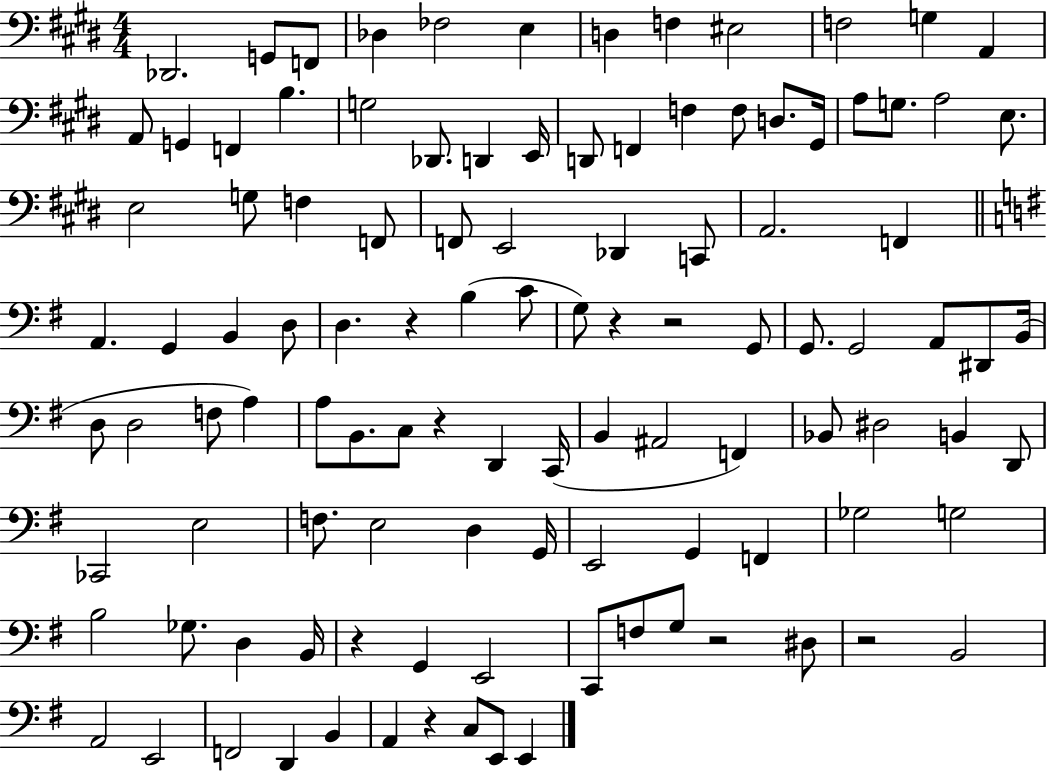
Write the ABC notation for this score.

X:1
T:
M:4/4
L:1/8
K:E clef=bass
_D,,6 =G,, =F,, | _D,2 _F,4 E,2 | =D,2 =F,2 ^E,4 | =F,4 =G,2 A,,2 |
A,, =G,,2 =F,,2 B,3 | =G,4 _D,,3/2 =D,,2 E,,/2 | =D,, =F,,2 =F,2 =F, =D,3/2 G,,/2 | A, =G,3/2 A,4 E,3/2 |
E,4 =G, =F,2 =F,, | =F,, E,,4 _D,,2 =C,, | A,,6 =F,,2 ||
K:Em clef=bass
A,,3 G,,2 B,,2 D, | D,3 z2 (B,2 C | G,) z2 z4 G,, | G,,3/2 G,,4 A,, ^D,, (B,,/2 |
D, D,4 =F, A,2) | A, B,,3/2 C, z2 D,,2 (C,,/2 | B,,2 ^A,,4 =F,,2) | _B,, ^D,4 =B,,2 =D,, |
_C,,4 E,4 | =F,3/2 E,4 D,2 G,,/2 | E,,4 G,,2 =F,,2 | _G,4 =G,4 |
B,4 _G,3/2 D,2 B,,/2 | z2 G,,2 E,,4 | C,, =F, G, z4 ^D, | z4 B,,4 |
A,,4 E,,4 | =F,,4 D,,2 B,,2 | A,,2 z2 C, E,, E,,2 |]